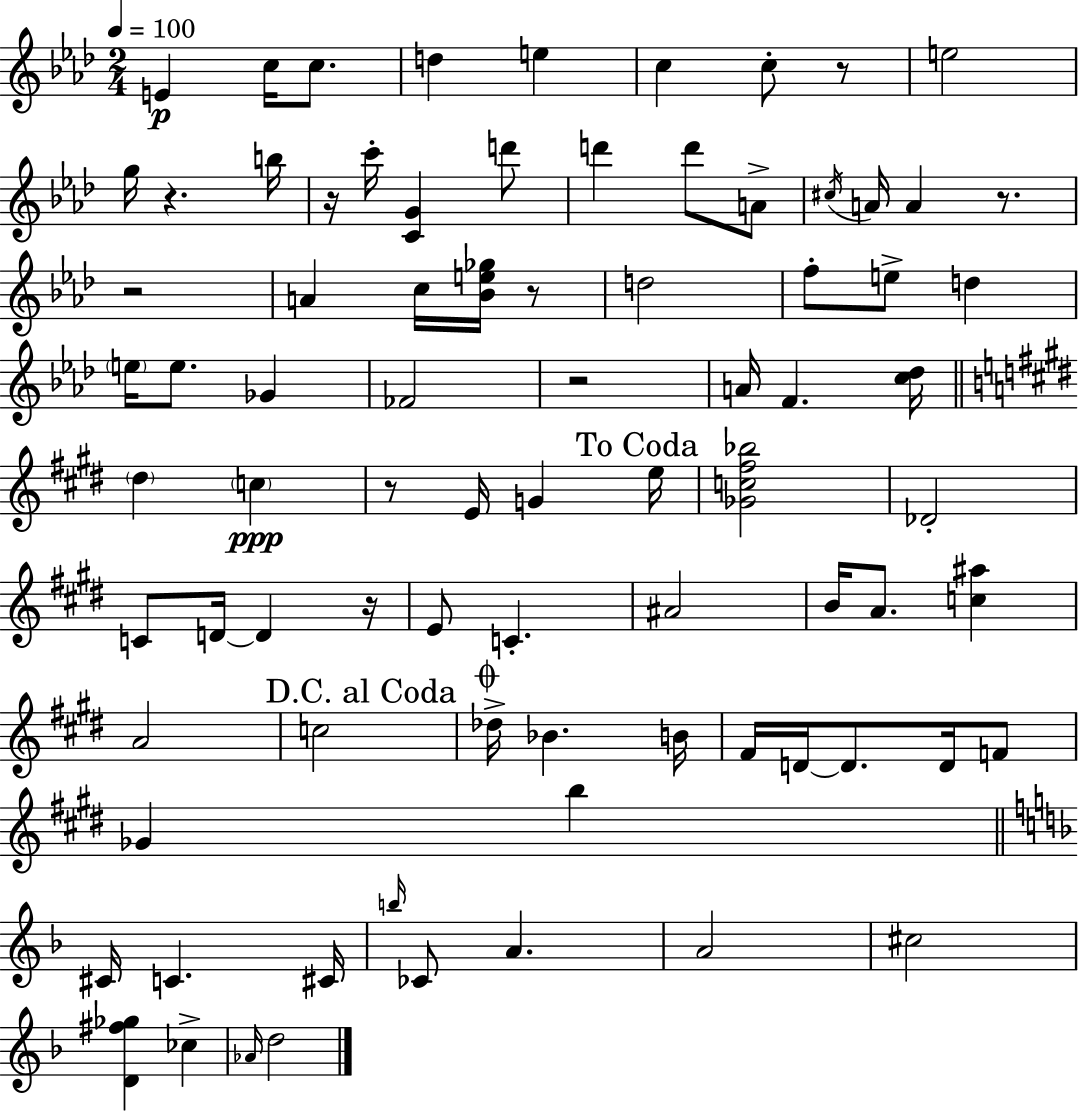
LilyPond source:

{
  \clef treble
  \numericTimeSignature
  \time 2/4
  \key f \minor
  \tempo 4 = 100
  e'4\p c''16 c''8. | d''4 e''4 | c''4 c''8-. r8 | e''2 | \break g''16 r4. b''16 | r16 c'''16-. <c' g'>4 d'''8 | d'''4 d'''8 a'8-> | \acciaccatura { cis''16 } a'16 a'4 r8. | \break r2 | a'4 c''16 <bes' e'' ges''>16 r8 | d''2 | f''8-. e''8-> d''4 | \break \parenthesize e''16 e''8. ges'4 | fes'2 | r2 | a'16 f'4. <c'' des''>16 | \break \bar "||" \break \key e \major \parenthesize dis''4 \parenthesize c''4\ppp | r8 e'16 g'4 e''16 | \once \override Score.RehearsalMark.break-visibility = #begin-of-line-invisible \once \override Score.RehearsalMark.self-alignment-X = #RIGHT \mark "To Coda" <ges' c'' fis'' bes''>2 | des'2-. | \break c'8 d'16~ d'4 r16 | e'8 c'4.-. | ais'2 | b'16 a'8. <c'' ais''>4 | \break a'2 | c''2 | \once \override Score.RehearsalMark.break-visibility = #begin-of-line-invisible \once \override Score.RehearsalMark.self-alignment-X = #RIGHT \mark "D.C. al Coda" <>^\markup { \musicglyph "scripts.coda" } des''16-> bes'4. b'16 | fis'16 d'16~ d'8. d'16 f'8 | \break ges'4 b''4 | \bar "||" \break \key d \minor cis'16 c'4. cis'16 | \grace { b''16 } ces'8 a'4. | a'2 | cis''2 | \break <d' fis'' ges''>4 ces''4-> | \grace { aes'16 } d''2 | \bar "|."
}